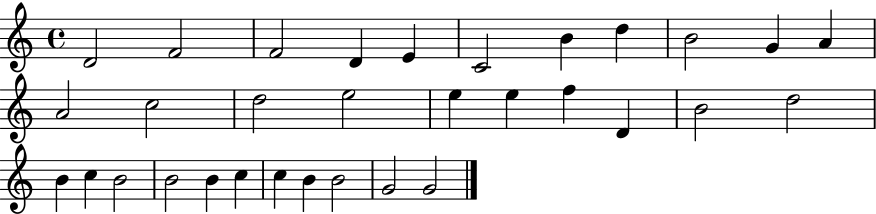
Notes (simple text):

D4/h F4/h F4/h D4/q E4/q C4/h B4/q D5/q B4/h G4/q A4/q A4/h C5/h D5/h E5/h E5/q E5/q F5/q D4/q B4/h D5/h B4/q C5/q B4/h B4/h B4/q C5/q C5/q B4/q B4/h G4/h G4/h